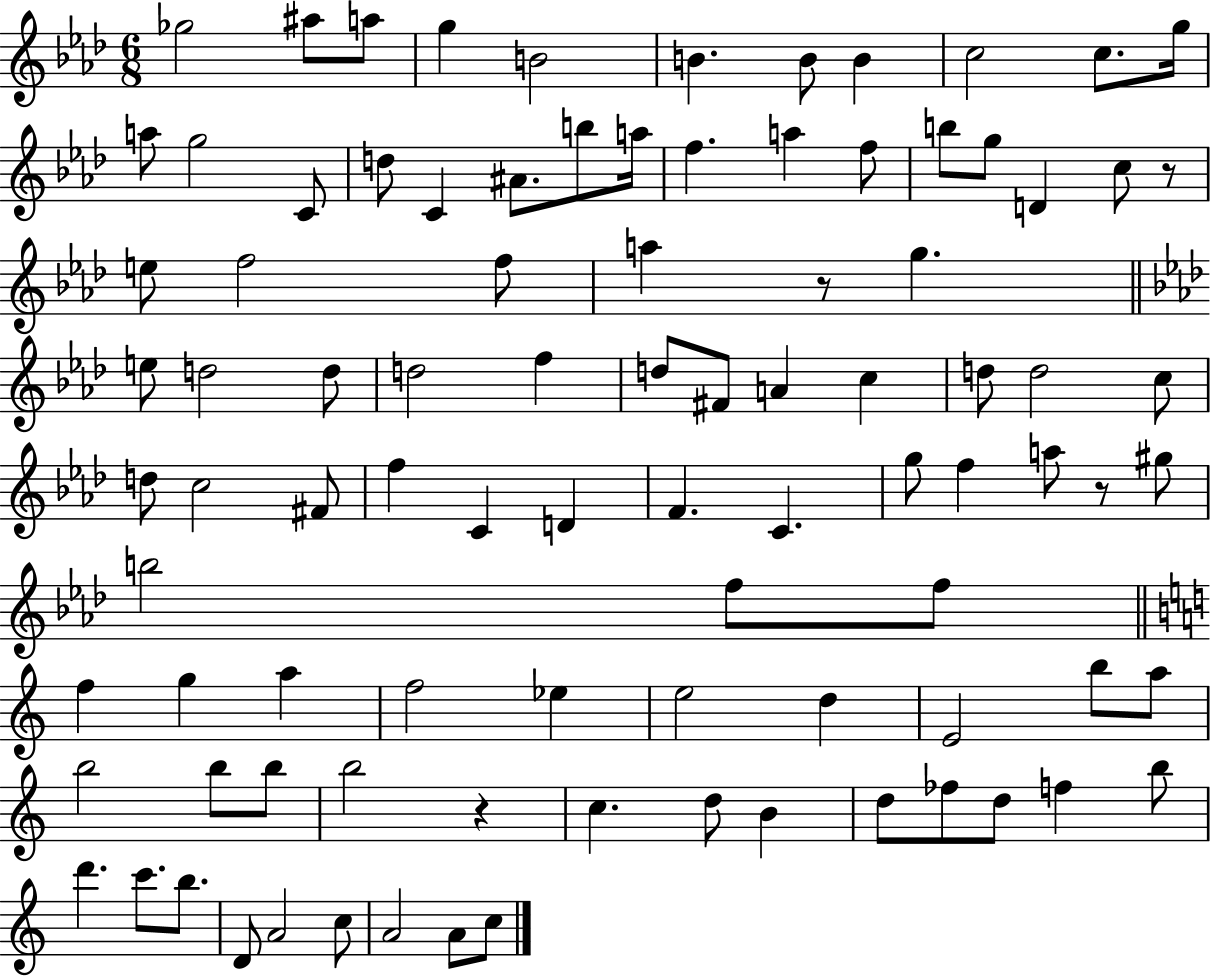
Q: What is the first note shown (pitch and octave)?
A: Gb5